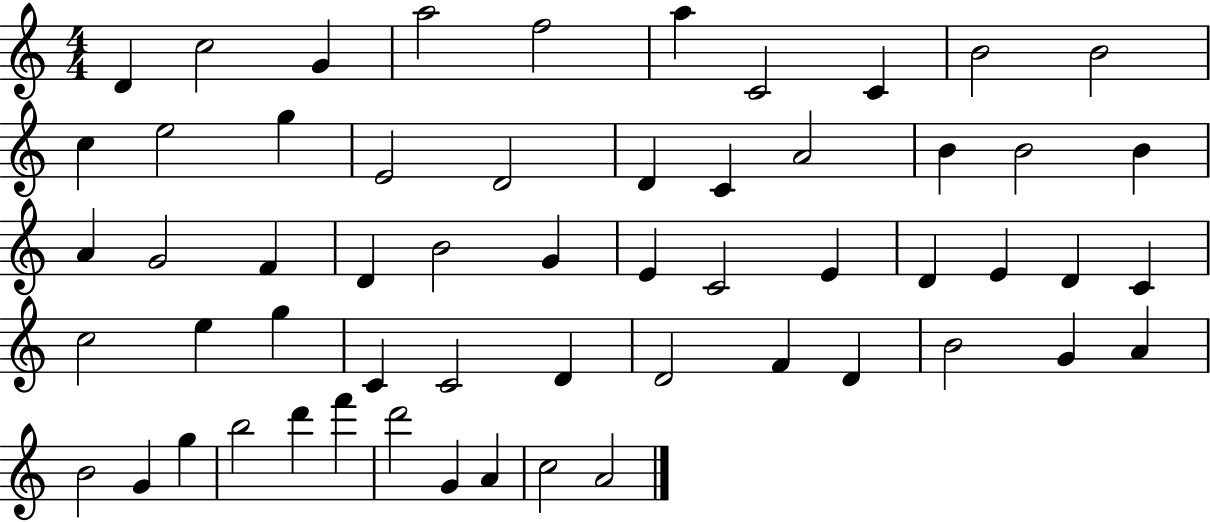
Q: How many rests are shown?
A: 0